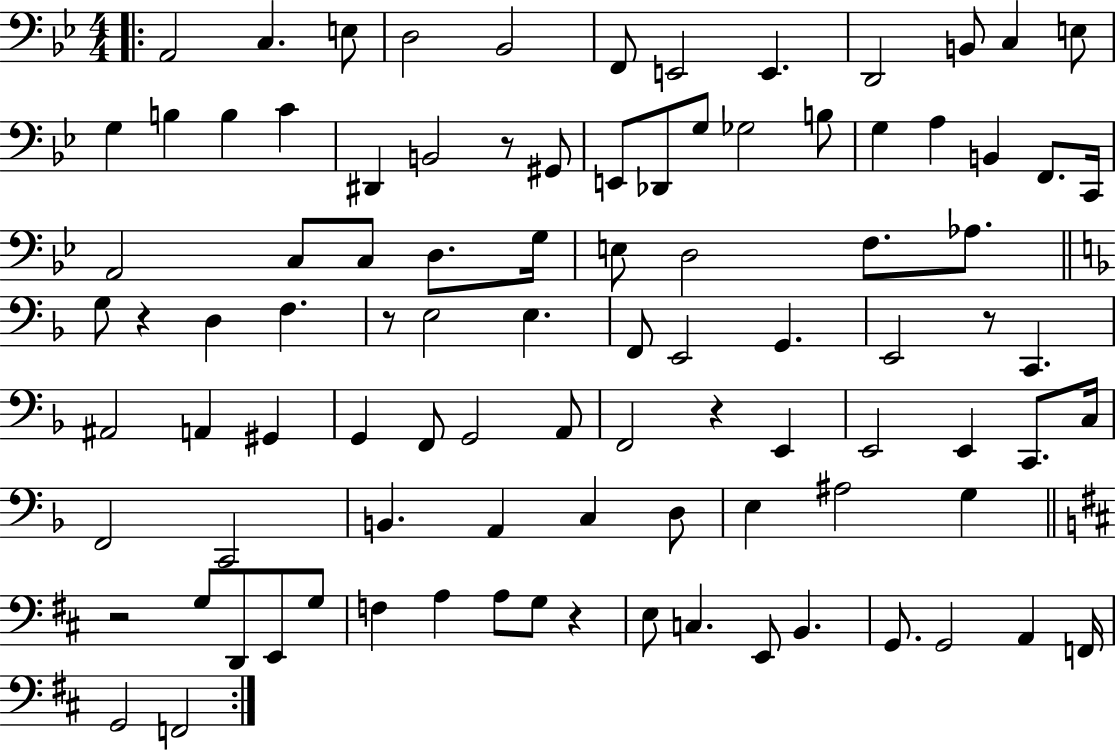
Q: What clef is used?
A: bass